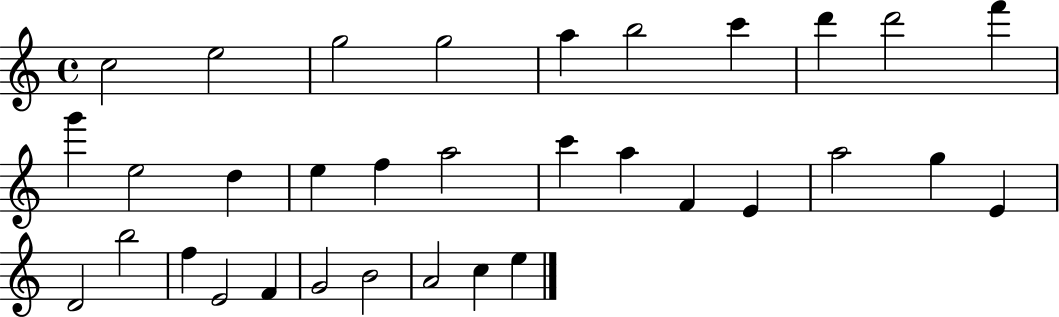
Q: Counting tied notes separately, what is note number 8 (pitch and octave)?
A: D6